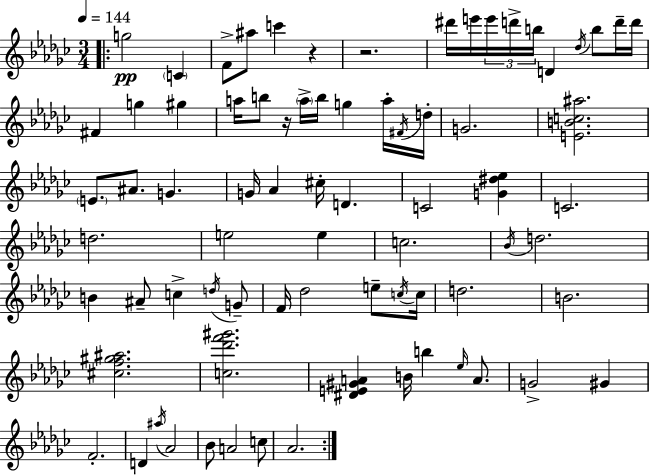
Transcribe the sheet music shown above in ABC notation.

X:1
T:
M:3/4
L:1/8
Q:1/4=144
K:Ebm
|: !pp!=g4 =C2 | !accent!F ^a =c'2 z2 | z6 | ^d'/2 =e'/2 (3=e'/2 !accent!=d'/2 =b/2 =D2 {/_d/2} =b !tenuto!=d'/2 =d'/2 |
^F2 =g2 ^g2 | =a/2 =b z/2 !accent!=a/2 =b/2 =g2 .=a/2 {/^F/2} .=d/2 | =G6 | [=E=B=c^a]6 |
=E3/2 ^A3/2 =G3 | =G/2 A2 .^c/2 =D3 | =C4 [=G^de]2 | =C6 |
=d6 | =e4 =e2 | =c6 | {/B/2} =d6 |
=B2 !tenuto!^A !accent!=c2 {/=d/2} !tenuto!=G | F/2 d4 !tenuto!=e {/=c/2} =c/2 | =d6 | =B6 |
[^cf^g^a]6 | [=cd'f'^g']6 | [^D=E^G=A]2 =B/2 =b2 {_e/2} =A3/2 | !accent!=G4 ^G2 |
.F6 | =D2 {/^a/2} _A4 | B =A4 =c | A6 :|